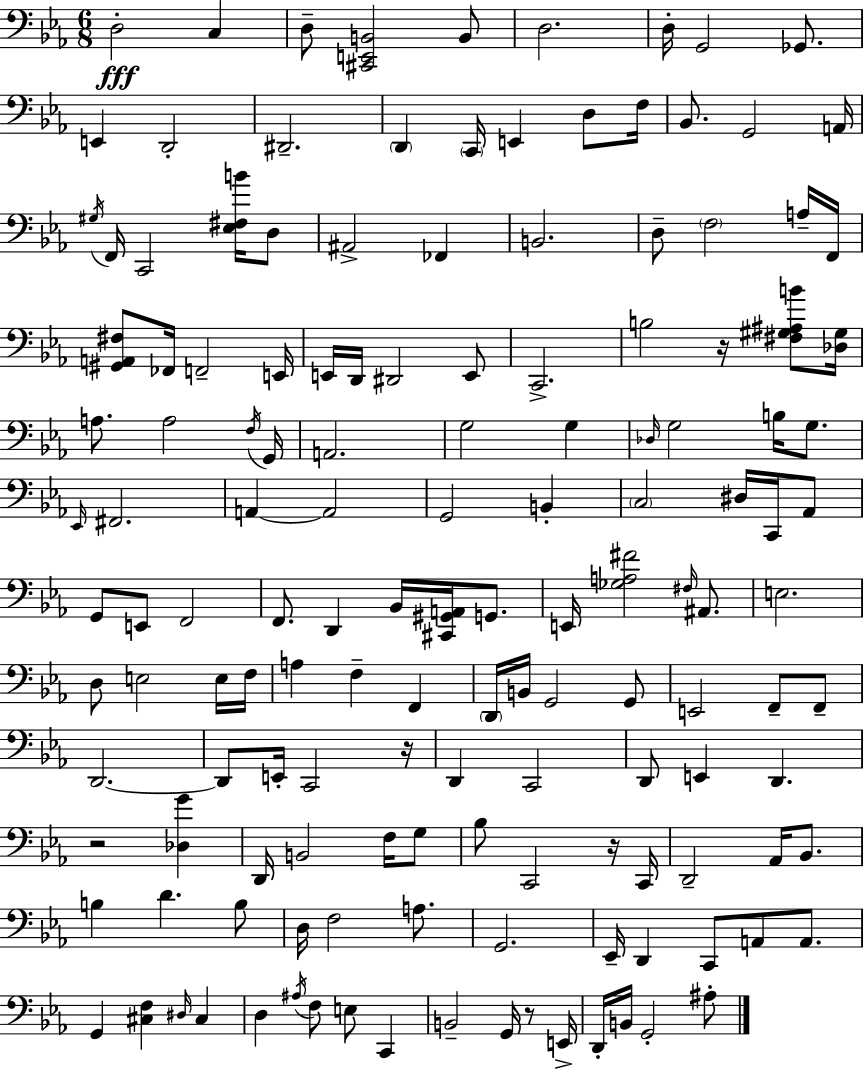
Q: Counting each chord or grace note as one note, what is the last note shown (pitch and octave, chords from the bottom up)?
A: A#3